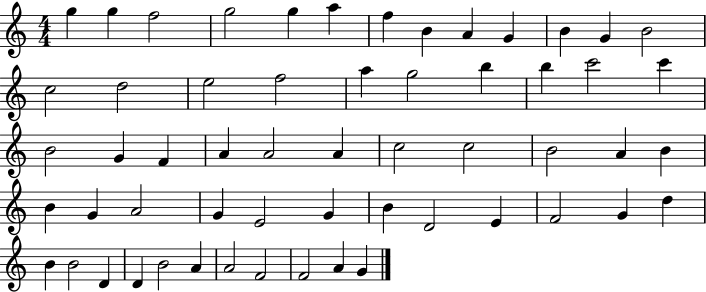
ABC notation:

X:1
T:
M:4/4
L:1/8
K:C
g2 g2 f4 | g4 g2 a2 | f2 B2 A2 G2 | B2 G2 B4 |
c4 d4 | e4 f4 | a2 g4 b2 | b2 c'4 c'2 |
B4 G2 F2 | A2 A4 A2 | c4 c4 | B4 A2 B2 |
B2 G2 A4 | G2 E4 G2 | B2 D4 E2 | F4 G2 d2 |
B2 B4 D2 | D2 B4 A2 | A4 F4 | F4 A2 G2 |]